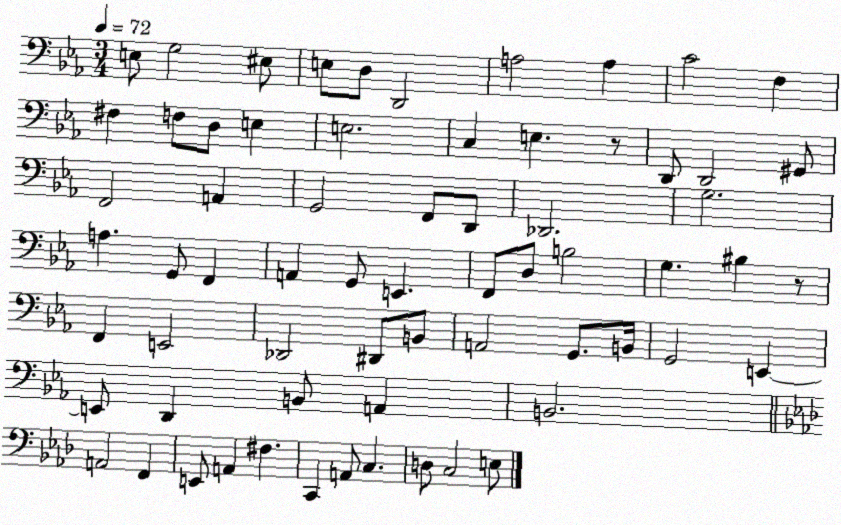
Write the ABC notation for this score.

X:1
T:
M:3/4
L:1/8
Q:1/4=72
K:Eb clef=bass
=E, G,4 ^E, | =E, D, D,,4 | =A,4 =A,2 | C4 F,2 |
^F,2 =F, D, =E,2 | =E,6 | C,2 =E,3 z | D,, D,,4 ^G,, |
F,,4 =A,,2 | G,,4 F,, D,, | _D,,6 | G,6 |
=A,3 G,, F,,2 | =A,,2 G,, =E,,3 | F,, D, =B,4 | G,3 ^B,2 z |
F,,2 =E,,4 | _D,,4 ^D,, =B,, | =A,,4 G,,3/2 =B,,/2 | G,,4 =E,,2- |
=E,, D,,2 =B,, =A,,2 | =B,,6 ||
K:Ab clef=bass
=A,,4 F,,2 | =E,, =A,,2 ^F,3 | C,,2 =A,, C,3 | =D, C,4 =E, |]